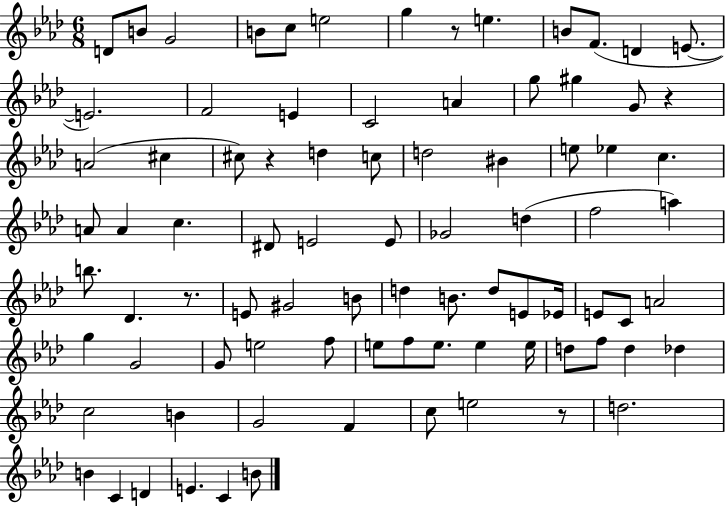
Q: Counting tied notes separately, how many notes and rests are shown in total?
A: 85